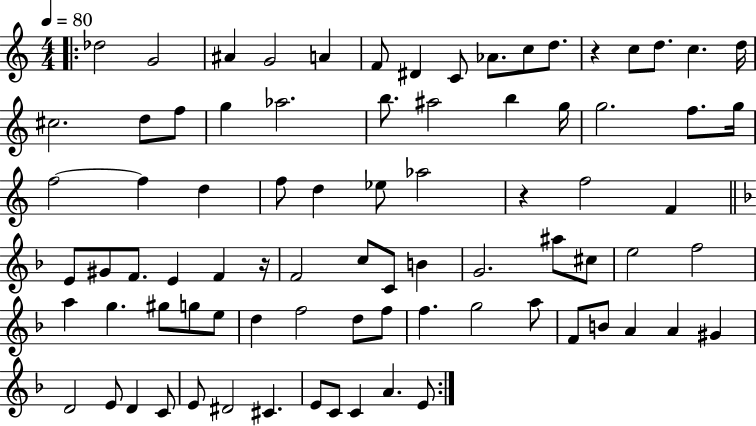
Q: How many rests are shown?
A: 3